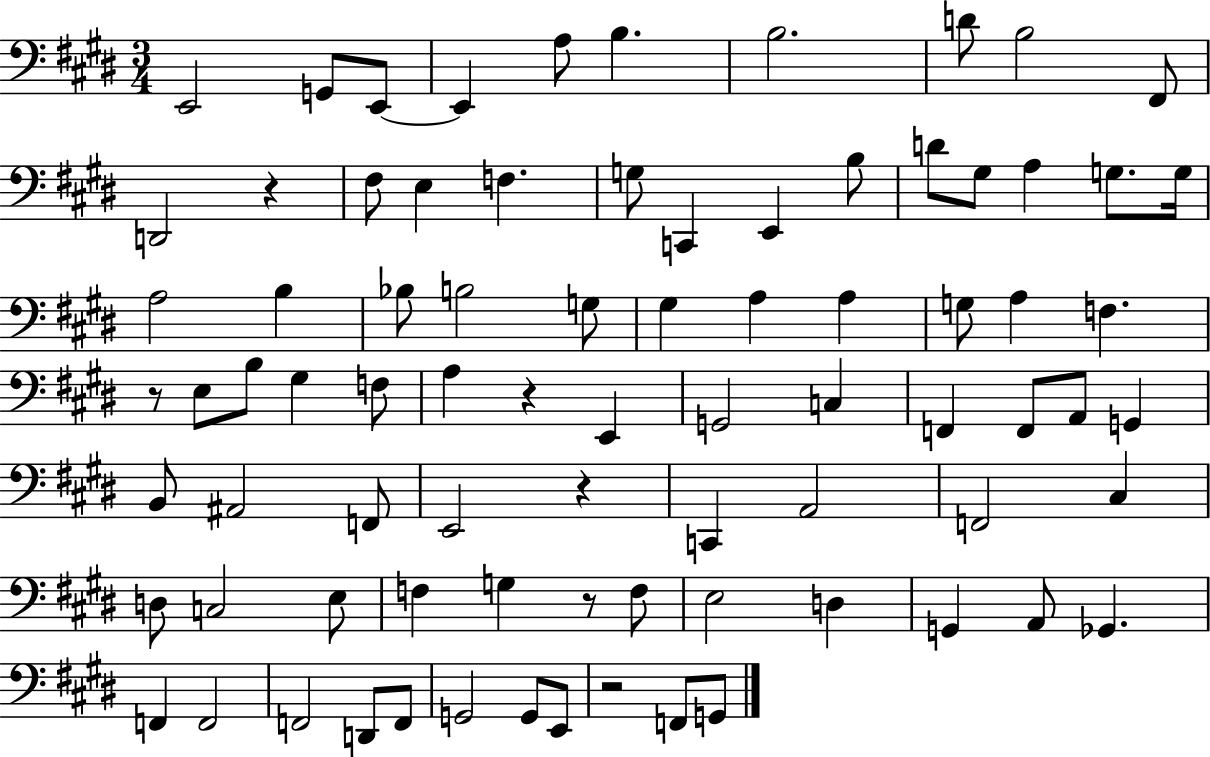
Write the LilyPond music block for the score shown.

{
  \clef bass
  \numericTimeSignature
  \time 3/4
  \key e \major
  e,2 g,8 e,8~ | e,4 a8 b4. | b2. | d'8 b2 fis,8 | \break d,2 r4 | fis8 e4 f4. | g8 c,4 e,4 b8 | d'8 gis8 a4 g8. g16 | \break a2 b4 | bes8 b2 g8 | gis4 a4 a4 | g8 a4 f4. | \break r8 e8 b8 gis4 f8 | a4 r4 e,4 | g,2 c4 | f,4 f,8 a,8 g,4 | \break b,8 ais,2 f,8 | e,2 r4 | c,4 a,2 | f,2 cis4 | \break d8 c2 e8 | f4 g4 r8 f8 | e2 d4 | g,4 a,8 ges,4. | \break f,4 f,2 | f,2 d,8 f,8 | g,2 g,8 e,8 | r2 f,8 g,8 | \break \bar "|."
}